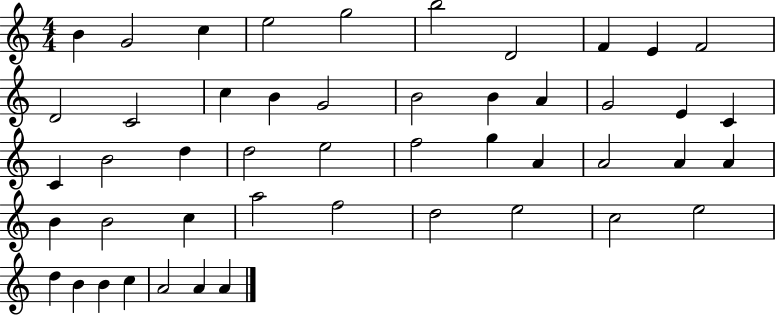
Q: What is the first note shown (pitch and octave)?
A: B4